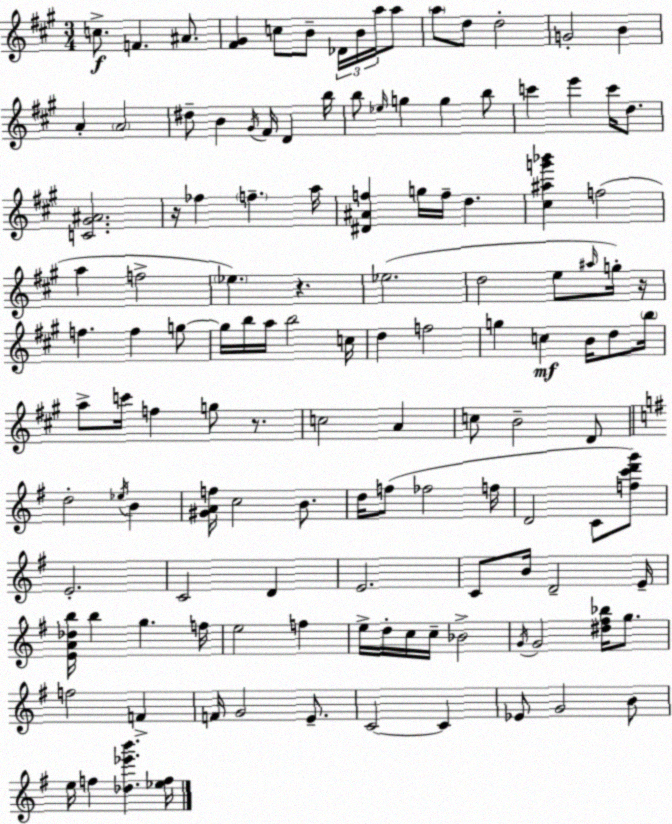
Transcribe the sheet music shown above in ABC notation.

X:1
T:
M:3/4
L:1/8
K:A
!f!!accent!=c3/2 =F3 ^A3/2 | [FG]2 =c !tenuto!B (3_D/2 B/2 a/2 a | a d .d4 | .=G4 B2 |
.A2 A4 | !tenuto!^d B2 {/G/2} F/2 =D2 b/2 | b {_e/2} =g2 =g2 b | =c'2 e'2 =c'/2 d3/2 |
[=CG^A]6 | z/2 _f2 !tenuto!=f3 a/2 | [^D^A=f]2 =g/2 !tenuto!=f/2 =d3 | [c^a=g'_b']2 (=f4 |
a2 !accent!=f4 | _e3) z3 | (_e6 | d4 e {^a/2} .=g/2) z/2 |
=f3 =f2 =g- | =g/2 b/2 a/2 b4 =c/2 | d2 =f4 | =g2 !mf!=c2 B/2 d b/2 |
!accent!a =c'/2 =f2 =g z3/2 | =c4 A2 | =c !tenuto!B4 D ||
K:Em
.d4 {/_e/2} B2 | [^GA=f]/2 c4 B3/2 | d/2 (=f _f4 =f/2 | D4 C [=fc'd'g']) |
.E6 | C4 D2 | E6 | C B/2 !tenuto!D4 !tenuto!E/2 |
[EA_db]/2 b2 g3 =f/2 | e4 =f2 | !accent!e/2 .d/2 c/2 !tenuto!c/2 !accent!_B4 | {/G/2} G4 [^df_b]/2 g3/2 |
=f4 !accent!=F2 | =F/2 G4 !tenuto!E3/2 | C4- C2 | _E G4 B |
e/2 =f2 [_d_e'b']3 [_e=f]/2 |]